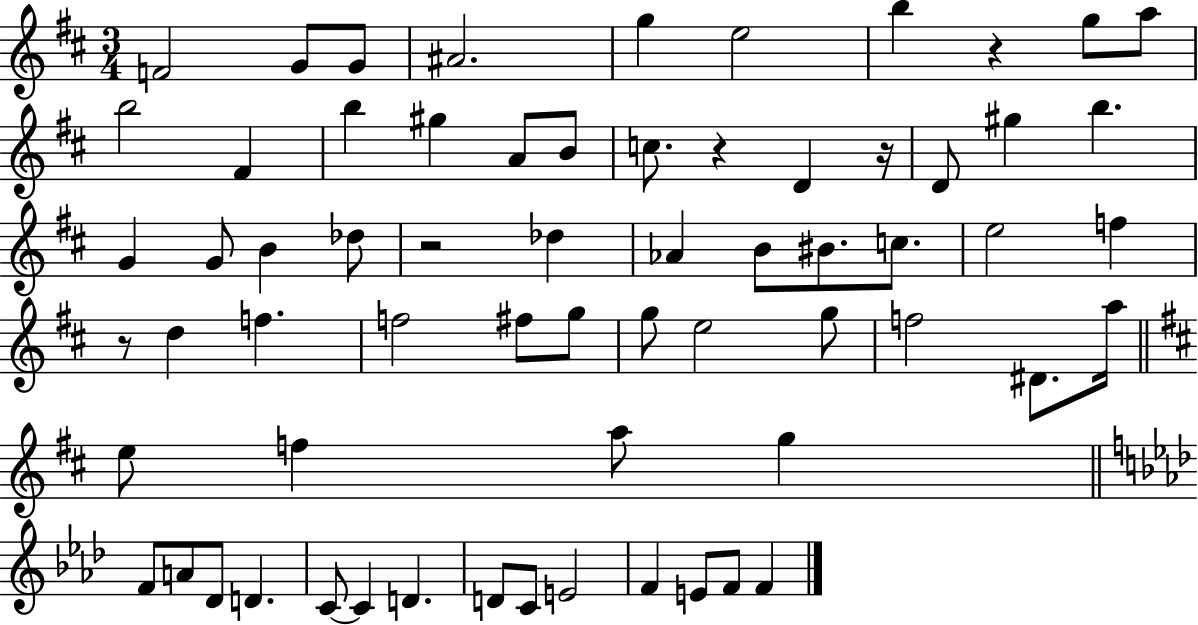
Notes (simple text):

F4/h G4/e G4/e A#4/h. G5/q E5/h B5/q R/q G5/e A5/e B5/h F#4/q B5/q G#5/q A4/e B4/e C5/e. R/q D4/q R/s D4/e G#5/q B5/q. G4/q G4/e B4/q Db5/e R/h Db5/q Ab4/q B4/e B#4/e. C5/e. E5/h F5/q R/e D5/q F5/q. F5/h F#5/e G5/e G5/e E5/h G5/e F5/h D#4/e. A5/s E5/e F5/q A5/e G5/q F4/e A4/e Db4/e D4/q. C4/e C4/q D4/q. D4/e C4/e E4/h F4/q E4/e F4/e F4/q